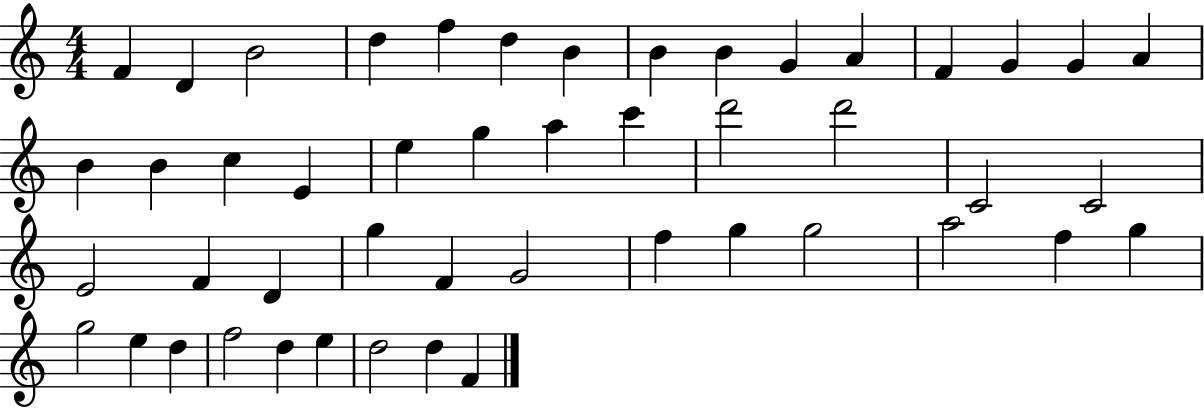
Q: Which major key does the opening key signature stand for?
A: C major